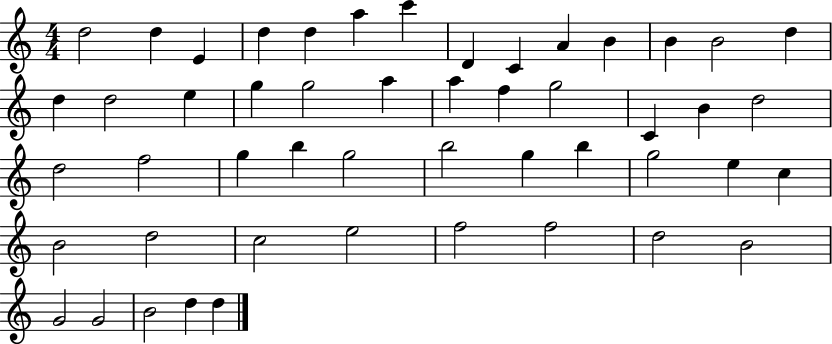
D5/h D5/q E4/q D5/q D5/q A5/q C6/q D4/q C4/q A4/q B4/q B4/q B4/h D5/q D5/q D5/h E5/q G5/q G5/h A5/q A5/q F5/q G5/h C4/q B4/q D5/h D5/h F5/h G5/q B5/q G5/h B5/h G5/q B5/q G5/h E5/q C5/q B4/h D5/h C5/h E5/h F5/h F5/h D5/h B4/h G4/h G4/h B4/h D5/q D5/q